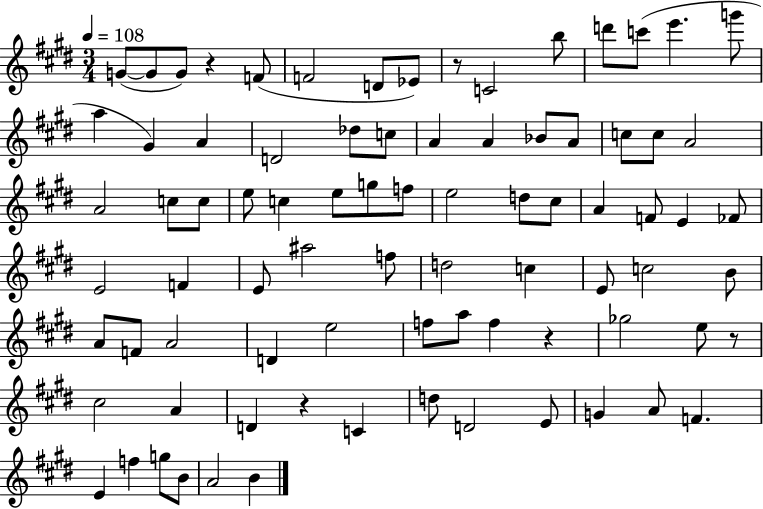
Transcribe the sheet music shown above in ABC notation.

X:1
T:
M:3/4
L:1/8
Q:1/4=108
K:E
(=G- =G =G) z2 (=F | =F4 =D _E) | z =C4 b | =d' (=c' e'3 =g' |
a2 G2) A2 | =D4 _d =c | A2 A2 _B A | =c =c A4 |
A4 =c =c | e =c2 e =g =f | e4 =d c | A2 =F E2 _F |
E4 =F2 | E ^a4 =f | =d4 =c2 | E =c4 B |
A =F A4 | =D2 e4 | =f a =f2 z2 | _g4 e z |
c4 A2 | =D2 z2 =C2 | =d =D4 E | =G2 A =F3 |
E2 =f2 =g B | A4 B2 |]